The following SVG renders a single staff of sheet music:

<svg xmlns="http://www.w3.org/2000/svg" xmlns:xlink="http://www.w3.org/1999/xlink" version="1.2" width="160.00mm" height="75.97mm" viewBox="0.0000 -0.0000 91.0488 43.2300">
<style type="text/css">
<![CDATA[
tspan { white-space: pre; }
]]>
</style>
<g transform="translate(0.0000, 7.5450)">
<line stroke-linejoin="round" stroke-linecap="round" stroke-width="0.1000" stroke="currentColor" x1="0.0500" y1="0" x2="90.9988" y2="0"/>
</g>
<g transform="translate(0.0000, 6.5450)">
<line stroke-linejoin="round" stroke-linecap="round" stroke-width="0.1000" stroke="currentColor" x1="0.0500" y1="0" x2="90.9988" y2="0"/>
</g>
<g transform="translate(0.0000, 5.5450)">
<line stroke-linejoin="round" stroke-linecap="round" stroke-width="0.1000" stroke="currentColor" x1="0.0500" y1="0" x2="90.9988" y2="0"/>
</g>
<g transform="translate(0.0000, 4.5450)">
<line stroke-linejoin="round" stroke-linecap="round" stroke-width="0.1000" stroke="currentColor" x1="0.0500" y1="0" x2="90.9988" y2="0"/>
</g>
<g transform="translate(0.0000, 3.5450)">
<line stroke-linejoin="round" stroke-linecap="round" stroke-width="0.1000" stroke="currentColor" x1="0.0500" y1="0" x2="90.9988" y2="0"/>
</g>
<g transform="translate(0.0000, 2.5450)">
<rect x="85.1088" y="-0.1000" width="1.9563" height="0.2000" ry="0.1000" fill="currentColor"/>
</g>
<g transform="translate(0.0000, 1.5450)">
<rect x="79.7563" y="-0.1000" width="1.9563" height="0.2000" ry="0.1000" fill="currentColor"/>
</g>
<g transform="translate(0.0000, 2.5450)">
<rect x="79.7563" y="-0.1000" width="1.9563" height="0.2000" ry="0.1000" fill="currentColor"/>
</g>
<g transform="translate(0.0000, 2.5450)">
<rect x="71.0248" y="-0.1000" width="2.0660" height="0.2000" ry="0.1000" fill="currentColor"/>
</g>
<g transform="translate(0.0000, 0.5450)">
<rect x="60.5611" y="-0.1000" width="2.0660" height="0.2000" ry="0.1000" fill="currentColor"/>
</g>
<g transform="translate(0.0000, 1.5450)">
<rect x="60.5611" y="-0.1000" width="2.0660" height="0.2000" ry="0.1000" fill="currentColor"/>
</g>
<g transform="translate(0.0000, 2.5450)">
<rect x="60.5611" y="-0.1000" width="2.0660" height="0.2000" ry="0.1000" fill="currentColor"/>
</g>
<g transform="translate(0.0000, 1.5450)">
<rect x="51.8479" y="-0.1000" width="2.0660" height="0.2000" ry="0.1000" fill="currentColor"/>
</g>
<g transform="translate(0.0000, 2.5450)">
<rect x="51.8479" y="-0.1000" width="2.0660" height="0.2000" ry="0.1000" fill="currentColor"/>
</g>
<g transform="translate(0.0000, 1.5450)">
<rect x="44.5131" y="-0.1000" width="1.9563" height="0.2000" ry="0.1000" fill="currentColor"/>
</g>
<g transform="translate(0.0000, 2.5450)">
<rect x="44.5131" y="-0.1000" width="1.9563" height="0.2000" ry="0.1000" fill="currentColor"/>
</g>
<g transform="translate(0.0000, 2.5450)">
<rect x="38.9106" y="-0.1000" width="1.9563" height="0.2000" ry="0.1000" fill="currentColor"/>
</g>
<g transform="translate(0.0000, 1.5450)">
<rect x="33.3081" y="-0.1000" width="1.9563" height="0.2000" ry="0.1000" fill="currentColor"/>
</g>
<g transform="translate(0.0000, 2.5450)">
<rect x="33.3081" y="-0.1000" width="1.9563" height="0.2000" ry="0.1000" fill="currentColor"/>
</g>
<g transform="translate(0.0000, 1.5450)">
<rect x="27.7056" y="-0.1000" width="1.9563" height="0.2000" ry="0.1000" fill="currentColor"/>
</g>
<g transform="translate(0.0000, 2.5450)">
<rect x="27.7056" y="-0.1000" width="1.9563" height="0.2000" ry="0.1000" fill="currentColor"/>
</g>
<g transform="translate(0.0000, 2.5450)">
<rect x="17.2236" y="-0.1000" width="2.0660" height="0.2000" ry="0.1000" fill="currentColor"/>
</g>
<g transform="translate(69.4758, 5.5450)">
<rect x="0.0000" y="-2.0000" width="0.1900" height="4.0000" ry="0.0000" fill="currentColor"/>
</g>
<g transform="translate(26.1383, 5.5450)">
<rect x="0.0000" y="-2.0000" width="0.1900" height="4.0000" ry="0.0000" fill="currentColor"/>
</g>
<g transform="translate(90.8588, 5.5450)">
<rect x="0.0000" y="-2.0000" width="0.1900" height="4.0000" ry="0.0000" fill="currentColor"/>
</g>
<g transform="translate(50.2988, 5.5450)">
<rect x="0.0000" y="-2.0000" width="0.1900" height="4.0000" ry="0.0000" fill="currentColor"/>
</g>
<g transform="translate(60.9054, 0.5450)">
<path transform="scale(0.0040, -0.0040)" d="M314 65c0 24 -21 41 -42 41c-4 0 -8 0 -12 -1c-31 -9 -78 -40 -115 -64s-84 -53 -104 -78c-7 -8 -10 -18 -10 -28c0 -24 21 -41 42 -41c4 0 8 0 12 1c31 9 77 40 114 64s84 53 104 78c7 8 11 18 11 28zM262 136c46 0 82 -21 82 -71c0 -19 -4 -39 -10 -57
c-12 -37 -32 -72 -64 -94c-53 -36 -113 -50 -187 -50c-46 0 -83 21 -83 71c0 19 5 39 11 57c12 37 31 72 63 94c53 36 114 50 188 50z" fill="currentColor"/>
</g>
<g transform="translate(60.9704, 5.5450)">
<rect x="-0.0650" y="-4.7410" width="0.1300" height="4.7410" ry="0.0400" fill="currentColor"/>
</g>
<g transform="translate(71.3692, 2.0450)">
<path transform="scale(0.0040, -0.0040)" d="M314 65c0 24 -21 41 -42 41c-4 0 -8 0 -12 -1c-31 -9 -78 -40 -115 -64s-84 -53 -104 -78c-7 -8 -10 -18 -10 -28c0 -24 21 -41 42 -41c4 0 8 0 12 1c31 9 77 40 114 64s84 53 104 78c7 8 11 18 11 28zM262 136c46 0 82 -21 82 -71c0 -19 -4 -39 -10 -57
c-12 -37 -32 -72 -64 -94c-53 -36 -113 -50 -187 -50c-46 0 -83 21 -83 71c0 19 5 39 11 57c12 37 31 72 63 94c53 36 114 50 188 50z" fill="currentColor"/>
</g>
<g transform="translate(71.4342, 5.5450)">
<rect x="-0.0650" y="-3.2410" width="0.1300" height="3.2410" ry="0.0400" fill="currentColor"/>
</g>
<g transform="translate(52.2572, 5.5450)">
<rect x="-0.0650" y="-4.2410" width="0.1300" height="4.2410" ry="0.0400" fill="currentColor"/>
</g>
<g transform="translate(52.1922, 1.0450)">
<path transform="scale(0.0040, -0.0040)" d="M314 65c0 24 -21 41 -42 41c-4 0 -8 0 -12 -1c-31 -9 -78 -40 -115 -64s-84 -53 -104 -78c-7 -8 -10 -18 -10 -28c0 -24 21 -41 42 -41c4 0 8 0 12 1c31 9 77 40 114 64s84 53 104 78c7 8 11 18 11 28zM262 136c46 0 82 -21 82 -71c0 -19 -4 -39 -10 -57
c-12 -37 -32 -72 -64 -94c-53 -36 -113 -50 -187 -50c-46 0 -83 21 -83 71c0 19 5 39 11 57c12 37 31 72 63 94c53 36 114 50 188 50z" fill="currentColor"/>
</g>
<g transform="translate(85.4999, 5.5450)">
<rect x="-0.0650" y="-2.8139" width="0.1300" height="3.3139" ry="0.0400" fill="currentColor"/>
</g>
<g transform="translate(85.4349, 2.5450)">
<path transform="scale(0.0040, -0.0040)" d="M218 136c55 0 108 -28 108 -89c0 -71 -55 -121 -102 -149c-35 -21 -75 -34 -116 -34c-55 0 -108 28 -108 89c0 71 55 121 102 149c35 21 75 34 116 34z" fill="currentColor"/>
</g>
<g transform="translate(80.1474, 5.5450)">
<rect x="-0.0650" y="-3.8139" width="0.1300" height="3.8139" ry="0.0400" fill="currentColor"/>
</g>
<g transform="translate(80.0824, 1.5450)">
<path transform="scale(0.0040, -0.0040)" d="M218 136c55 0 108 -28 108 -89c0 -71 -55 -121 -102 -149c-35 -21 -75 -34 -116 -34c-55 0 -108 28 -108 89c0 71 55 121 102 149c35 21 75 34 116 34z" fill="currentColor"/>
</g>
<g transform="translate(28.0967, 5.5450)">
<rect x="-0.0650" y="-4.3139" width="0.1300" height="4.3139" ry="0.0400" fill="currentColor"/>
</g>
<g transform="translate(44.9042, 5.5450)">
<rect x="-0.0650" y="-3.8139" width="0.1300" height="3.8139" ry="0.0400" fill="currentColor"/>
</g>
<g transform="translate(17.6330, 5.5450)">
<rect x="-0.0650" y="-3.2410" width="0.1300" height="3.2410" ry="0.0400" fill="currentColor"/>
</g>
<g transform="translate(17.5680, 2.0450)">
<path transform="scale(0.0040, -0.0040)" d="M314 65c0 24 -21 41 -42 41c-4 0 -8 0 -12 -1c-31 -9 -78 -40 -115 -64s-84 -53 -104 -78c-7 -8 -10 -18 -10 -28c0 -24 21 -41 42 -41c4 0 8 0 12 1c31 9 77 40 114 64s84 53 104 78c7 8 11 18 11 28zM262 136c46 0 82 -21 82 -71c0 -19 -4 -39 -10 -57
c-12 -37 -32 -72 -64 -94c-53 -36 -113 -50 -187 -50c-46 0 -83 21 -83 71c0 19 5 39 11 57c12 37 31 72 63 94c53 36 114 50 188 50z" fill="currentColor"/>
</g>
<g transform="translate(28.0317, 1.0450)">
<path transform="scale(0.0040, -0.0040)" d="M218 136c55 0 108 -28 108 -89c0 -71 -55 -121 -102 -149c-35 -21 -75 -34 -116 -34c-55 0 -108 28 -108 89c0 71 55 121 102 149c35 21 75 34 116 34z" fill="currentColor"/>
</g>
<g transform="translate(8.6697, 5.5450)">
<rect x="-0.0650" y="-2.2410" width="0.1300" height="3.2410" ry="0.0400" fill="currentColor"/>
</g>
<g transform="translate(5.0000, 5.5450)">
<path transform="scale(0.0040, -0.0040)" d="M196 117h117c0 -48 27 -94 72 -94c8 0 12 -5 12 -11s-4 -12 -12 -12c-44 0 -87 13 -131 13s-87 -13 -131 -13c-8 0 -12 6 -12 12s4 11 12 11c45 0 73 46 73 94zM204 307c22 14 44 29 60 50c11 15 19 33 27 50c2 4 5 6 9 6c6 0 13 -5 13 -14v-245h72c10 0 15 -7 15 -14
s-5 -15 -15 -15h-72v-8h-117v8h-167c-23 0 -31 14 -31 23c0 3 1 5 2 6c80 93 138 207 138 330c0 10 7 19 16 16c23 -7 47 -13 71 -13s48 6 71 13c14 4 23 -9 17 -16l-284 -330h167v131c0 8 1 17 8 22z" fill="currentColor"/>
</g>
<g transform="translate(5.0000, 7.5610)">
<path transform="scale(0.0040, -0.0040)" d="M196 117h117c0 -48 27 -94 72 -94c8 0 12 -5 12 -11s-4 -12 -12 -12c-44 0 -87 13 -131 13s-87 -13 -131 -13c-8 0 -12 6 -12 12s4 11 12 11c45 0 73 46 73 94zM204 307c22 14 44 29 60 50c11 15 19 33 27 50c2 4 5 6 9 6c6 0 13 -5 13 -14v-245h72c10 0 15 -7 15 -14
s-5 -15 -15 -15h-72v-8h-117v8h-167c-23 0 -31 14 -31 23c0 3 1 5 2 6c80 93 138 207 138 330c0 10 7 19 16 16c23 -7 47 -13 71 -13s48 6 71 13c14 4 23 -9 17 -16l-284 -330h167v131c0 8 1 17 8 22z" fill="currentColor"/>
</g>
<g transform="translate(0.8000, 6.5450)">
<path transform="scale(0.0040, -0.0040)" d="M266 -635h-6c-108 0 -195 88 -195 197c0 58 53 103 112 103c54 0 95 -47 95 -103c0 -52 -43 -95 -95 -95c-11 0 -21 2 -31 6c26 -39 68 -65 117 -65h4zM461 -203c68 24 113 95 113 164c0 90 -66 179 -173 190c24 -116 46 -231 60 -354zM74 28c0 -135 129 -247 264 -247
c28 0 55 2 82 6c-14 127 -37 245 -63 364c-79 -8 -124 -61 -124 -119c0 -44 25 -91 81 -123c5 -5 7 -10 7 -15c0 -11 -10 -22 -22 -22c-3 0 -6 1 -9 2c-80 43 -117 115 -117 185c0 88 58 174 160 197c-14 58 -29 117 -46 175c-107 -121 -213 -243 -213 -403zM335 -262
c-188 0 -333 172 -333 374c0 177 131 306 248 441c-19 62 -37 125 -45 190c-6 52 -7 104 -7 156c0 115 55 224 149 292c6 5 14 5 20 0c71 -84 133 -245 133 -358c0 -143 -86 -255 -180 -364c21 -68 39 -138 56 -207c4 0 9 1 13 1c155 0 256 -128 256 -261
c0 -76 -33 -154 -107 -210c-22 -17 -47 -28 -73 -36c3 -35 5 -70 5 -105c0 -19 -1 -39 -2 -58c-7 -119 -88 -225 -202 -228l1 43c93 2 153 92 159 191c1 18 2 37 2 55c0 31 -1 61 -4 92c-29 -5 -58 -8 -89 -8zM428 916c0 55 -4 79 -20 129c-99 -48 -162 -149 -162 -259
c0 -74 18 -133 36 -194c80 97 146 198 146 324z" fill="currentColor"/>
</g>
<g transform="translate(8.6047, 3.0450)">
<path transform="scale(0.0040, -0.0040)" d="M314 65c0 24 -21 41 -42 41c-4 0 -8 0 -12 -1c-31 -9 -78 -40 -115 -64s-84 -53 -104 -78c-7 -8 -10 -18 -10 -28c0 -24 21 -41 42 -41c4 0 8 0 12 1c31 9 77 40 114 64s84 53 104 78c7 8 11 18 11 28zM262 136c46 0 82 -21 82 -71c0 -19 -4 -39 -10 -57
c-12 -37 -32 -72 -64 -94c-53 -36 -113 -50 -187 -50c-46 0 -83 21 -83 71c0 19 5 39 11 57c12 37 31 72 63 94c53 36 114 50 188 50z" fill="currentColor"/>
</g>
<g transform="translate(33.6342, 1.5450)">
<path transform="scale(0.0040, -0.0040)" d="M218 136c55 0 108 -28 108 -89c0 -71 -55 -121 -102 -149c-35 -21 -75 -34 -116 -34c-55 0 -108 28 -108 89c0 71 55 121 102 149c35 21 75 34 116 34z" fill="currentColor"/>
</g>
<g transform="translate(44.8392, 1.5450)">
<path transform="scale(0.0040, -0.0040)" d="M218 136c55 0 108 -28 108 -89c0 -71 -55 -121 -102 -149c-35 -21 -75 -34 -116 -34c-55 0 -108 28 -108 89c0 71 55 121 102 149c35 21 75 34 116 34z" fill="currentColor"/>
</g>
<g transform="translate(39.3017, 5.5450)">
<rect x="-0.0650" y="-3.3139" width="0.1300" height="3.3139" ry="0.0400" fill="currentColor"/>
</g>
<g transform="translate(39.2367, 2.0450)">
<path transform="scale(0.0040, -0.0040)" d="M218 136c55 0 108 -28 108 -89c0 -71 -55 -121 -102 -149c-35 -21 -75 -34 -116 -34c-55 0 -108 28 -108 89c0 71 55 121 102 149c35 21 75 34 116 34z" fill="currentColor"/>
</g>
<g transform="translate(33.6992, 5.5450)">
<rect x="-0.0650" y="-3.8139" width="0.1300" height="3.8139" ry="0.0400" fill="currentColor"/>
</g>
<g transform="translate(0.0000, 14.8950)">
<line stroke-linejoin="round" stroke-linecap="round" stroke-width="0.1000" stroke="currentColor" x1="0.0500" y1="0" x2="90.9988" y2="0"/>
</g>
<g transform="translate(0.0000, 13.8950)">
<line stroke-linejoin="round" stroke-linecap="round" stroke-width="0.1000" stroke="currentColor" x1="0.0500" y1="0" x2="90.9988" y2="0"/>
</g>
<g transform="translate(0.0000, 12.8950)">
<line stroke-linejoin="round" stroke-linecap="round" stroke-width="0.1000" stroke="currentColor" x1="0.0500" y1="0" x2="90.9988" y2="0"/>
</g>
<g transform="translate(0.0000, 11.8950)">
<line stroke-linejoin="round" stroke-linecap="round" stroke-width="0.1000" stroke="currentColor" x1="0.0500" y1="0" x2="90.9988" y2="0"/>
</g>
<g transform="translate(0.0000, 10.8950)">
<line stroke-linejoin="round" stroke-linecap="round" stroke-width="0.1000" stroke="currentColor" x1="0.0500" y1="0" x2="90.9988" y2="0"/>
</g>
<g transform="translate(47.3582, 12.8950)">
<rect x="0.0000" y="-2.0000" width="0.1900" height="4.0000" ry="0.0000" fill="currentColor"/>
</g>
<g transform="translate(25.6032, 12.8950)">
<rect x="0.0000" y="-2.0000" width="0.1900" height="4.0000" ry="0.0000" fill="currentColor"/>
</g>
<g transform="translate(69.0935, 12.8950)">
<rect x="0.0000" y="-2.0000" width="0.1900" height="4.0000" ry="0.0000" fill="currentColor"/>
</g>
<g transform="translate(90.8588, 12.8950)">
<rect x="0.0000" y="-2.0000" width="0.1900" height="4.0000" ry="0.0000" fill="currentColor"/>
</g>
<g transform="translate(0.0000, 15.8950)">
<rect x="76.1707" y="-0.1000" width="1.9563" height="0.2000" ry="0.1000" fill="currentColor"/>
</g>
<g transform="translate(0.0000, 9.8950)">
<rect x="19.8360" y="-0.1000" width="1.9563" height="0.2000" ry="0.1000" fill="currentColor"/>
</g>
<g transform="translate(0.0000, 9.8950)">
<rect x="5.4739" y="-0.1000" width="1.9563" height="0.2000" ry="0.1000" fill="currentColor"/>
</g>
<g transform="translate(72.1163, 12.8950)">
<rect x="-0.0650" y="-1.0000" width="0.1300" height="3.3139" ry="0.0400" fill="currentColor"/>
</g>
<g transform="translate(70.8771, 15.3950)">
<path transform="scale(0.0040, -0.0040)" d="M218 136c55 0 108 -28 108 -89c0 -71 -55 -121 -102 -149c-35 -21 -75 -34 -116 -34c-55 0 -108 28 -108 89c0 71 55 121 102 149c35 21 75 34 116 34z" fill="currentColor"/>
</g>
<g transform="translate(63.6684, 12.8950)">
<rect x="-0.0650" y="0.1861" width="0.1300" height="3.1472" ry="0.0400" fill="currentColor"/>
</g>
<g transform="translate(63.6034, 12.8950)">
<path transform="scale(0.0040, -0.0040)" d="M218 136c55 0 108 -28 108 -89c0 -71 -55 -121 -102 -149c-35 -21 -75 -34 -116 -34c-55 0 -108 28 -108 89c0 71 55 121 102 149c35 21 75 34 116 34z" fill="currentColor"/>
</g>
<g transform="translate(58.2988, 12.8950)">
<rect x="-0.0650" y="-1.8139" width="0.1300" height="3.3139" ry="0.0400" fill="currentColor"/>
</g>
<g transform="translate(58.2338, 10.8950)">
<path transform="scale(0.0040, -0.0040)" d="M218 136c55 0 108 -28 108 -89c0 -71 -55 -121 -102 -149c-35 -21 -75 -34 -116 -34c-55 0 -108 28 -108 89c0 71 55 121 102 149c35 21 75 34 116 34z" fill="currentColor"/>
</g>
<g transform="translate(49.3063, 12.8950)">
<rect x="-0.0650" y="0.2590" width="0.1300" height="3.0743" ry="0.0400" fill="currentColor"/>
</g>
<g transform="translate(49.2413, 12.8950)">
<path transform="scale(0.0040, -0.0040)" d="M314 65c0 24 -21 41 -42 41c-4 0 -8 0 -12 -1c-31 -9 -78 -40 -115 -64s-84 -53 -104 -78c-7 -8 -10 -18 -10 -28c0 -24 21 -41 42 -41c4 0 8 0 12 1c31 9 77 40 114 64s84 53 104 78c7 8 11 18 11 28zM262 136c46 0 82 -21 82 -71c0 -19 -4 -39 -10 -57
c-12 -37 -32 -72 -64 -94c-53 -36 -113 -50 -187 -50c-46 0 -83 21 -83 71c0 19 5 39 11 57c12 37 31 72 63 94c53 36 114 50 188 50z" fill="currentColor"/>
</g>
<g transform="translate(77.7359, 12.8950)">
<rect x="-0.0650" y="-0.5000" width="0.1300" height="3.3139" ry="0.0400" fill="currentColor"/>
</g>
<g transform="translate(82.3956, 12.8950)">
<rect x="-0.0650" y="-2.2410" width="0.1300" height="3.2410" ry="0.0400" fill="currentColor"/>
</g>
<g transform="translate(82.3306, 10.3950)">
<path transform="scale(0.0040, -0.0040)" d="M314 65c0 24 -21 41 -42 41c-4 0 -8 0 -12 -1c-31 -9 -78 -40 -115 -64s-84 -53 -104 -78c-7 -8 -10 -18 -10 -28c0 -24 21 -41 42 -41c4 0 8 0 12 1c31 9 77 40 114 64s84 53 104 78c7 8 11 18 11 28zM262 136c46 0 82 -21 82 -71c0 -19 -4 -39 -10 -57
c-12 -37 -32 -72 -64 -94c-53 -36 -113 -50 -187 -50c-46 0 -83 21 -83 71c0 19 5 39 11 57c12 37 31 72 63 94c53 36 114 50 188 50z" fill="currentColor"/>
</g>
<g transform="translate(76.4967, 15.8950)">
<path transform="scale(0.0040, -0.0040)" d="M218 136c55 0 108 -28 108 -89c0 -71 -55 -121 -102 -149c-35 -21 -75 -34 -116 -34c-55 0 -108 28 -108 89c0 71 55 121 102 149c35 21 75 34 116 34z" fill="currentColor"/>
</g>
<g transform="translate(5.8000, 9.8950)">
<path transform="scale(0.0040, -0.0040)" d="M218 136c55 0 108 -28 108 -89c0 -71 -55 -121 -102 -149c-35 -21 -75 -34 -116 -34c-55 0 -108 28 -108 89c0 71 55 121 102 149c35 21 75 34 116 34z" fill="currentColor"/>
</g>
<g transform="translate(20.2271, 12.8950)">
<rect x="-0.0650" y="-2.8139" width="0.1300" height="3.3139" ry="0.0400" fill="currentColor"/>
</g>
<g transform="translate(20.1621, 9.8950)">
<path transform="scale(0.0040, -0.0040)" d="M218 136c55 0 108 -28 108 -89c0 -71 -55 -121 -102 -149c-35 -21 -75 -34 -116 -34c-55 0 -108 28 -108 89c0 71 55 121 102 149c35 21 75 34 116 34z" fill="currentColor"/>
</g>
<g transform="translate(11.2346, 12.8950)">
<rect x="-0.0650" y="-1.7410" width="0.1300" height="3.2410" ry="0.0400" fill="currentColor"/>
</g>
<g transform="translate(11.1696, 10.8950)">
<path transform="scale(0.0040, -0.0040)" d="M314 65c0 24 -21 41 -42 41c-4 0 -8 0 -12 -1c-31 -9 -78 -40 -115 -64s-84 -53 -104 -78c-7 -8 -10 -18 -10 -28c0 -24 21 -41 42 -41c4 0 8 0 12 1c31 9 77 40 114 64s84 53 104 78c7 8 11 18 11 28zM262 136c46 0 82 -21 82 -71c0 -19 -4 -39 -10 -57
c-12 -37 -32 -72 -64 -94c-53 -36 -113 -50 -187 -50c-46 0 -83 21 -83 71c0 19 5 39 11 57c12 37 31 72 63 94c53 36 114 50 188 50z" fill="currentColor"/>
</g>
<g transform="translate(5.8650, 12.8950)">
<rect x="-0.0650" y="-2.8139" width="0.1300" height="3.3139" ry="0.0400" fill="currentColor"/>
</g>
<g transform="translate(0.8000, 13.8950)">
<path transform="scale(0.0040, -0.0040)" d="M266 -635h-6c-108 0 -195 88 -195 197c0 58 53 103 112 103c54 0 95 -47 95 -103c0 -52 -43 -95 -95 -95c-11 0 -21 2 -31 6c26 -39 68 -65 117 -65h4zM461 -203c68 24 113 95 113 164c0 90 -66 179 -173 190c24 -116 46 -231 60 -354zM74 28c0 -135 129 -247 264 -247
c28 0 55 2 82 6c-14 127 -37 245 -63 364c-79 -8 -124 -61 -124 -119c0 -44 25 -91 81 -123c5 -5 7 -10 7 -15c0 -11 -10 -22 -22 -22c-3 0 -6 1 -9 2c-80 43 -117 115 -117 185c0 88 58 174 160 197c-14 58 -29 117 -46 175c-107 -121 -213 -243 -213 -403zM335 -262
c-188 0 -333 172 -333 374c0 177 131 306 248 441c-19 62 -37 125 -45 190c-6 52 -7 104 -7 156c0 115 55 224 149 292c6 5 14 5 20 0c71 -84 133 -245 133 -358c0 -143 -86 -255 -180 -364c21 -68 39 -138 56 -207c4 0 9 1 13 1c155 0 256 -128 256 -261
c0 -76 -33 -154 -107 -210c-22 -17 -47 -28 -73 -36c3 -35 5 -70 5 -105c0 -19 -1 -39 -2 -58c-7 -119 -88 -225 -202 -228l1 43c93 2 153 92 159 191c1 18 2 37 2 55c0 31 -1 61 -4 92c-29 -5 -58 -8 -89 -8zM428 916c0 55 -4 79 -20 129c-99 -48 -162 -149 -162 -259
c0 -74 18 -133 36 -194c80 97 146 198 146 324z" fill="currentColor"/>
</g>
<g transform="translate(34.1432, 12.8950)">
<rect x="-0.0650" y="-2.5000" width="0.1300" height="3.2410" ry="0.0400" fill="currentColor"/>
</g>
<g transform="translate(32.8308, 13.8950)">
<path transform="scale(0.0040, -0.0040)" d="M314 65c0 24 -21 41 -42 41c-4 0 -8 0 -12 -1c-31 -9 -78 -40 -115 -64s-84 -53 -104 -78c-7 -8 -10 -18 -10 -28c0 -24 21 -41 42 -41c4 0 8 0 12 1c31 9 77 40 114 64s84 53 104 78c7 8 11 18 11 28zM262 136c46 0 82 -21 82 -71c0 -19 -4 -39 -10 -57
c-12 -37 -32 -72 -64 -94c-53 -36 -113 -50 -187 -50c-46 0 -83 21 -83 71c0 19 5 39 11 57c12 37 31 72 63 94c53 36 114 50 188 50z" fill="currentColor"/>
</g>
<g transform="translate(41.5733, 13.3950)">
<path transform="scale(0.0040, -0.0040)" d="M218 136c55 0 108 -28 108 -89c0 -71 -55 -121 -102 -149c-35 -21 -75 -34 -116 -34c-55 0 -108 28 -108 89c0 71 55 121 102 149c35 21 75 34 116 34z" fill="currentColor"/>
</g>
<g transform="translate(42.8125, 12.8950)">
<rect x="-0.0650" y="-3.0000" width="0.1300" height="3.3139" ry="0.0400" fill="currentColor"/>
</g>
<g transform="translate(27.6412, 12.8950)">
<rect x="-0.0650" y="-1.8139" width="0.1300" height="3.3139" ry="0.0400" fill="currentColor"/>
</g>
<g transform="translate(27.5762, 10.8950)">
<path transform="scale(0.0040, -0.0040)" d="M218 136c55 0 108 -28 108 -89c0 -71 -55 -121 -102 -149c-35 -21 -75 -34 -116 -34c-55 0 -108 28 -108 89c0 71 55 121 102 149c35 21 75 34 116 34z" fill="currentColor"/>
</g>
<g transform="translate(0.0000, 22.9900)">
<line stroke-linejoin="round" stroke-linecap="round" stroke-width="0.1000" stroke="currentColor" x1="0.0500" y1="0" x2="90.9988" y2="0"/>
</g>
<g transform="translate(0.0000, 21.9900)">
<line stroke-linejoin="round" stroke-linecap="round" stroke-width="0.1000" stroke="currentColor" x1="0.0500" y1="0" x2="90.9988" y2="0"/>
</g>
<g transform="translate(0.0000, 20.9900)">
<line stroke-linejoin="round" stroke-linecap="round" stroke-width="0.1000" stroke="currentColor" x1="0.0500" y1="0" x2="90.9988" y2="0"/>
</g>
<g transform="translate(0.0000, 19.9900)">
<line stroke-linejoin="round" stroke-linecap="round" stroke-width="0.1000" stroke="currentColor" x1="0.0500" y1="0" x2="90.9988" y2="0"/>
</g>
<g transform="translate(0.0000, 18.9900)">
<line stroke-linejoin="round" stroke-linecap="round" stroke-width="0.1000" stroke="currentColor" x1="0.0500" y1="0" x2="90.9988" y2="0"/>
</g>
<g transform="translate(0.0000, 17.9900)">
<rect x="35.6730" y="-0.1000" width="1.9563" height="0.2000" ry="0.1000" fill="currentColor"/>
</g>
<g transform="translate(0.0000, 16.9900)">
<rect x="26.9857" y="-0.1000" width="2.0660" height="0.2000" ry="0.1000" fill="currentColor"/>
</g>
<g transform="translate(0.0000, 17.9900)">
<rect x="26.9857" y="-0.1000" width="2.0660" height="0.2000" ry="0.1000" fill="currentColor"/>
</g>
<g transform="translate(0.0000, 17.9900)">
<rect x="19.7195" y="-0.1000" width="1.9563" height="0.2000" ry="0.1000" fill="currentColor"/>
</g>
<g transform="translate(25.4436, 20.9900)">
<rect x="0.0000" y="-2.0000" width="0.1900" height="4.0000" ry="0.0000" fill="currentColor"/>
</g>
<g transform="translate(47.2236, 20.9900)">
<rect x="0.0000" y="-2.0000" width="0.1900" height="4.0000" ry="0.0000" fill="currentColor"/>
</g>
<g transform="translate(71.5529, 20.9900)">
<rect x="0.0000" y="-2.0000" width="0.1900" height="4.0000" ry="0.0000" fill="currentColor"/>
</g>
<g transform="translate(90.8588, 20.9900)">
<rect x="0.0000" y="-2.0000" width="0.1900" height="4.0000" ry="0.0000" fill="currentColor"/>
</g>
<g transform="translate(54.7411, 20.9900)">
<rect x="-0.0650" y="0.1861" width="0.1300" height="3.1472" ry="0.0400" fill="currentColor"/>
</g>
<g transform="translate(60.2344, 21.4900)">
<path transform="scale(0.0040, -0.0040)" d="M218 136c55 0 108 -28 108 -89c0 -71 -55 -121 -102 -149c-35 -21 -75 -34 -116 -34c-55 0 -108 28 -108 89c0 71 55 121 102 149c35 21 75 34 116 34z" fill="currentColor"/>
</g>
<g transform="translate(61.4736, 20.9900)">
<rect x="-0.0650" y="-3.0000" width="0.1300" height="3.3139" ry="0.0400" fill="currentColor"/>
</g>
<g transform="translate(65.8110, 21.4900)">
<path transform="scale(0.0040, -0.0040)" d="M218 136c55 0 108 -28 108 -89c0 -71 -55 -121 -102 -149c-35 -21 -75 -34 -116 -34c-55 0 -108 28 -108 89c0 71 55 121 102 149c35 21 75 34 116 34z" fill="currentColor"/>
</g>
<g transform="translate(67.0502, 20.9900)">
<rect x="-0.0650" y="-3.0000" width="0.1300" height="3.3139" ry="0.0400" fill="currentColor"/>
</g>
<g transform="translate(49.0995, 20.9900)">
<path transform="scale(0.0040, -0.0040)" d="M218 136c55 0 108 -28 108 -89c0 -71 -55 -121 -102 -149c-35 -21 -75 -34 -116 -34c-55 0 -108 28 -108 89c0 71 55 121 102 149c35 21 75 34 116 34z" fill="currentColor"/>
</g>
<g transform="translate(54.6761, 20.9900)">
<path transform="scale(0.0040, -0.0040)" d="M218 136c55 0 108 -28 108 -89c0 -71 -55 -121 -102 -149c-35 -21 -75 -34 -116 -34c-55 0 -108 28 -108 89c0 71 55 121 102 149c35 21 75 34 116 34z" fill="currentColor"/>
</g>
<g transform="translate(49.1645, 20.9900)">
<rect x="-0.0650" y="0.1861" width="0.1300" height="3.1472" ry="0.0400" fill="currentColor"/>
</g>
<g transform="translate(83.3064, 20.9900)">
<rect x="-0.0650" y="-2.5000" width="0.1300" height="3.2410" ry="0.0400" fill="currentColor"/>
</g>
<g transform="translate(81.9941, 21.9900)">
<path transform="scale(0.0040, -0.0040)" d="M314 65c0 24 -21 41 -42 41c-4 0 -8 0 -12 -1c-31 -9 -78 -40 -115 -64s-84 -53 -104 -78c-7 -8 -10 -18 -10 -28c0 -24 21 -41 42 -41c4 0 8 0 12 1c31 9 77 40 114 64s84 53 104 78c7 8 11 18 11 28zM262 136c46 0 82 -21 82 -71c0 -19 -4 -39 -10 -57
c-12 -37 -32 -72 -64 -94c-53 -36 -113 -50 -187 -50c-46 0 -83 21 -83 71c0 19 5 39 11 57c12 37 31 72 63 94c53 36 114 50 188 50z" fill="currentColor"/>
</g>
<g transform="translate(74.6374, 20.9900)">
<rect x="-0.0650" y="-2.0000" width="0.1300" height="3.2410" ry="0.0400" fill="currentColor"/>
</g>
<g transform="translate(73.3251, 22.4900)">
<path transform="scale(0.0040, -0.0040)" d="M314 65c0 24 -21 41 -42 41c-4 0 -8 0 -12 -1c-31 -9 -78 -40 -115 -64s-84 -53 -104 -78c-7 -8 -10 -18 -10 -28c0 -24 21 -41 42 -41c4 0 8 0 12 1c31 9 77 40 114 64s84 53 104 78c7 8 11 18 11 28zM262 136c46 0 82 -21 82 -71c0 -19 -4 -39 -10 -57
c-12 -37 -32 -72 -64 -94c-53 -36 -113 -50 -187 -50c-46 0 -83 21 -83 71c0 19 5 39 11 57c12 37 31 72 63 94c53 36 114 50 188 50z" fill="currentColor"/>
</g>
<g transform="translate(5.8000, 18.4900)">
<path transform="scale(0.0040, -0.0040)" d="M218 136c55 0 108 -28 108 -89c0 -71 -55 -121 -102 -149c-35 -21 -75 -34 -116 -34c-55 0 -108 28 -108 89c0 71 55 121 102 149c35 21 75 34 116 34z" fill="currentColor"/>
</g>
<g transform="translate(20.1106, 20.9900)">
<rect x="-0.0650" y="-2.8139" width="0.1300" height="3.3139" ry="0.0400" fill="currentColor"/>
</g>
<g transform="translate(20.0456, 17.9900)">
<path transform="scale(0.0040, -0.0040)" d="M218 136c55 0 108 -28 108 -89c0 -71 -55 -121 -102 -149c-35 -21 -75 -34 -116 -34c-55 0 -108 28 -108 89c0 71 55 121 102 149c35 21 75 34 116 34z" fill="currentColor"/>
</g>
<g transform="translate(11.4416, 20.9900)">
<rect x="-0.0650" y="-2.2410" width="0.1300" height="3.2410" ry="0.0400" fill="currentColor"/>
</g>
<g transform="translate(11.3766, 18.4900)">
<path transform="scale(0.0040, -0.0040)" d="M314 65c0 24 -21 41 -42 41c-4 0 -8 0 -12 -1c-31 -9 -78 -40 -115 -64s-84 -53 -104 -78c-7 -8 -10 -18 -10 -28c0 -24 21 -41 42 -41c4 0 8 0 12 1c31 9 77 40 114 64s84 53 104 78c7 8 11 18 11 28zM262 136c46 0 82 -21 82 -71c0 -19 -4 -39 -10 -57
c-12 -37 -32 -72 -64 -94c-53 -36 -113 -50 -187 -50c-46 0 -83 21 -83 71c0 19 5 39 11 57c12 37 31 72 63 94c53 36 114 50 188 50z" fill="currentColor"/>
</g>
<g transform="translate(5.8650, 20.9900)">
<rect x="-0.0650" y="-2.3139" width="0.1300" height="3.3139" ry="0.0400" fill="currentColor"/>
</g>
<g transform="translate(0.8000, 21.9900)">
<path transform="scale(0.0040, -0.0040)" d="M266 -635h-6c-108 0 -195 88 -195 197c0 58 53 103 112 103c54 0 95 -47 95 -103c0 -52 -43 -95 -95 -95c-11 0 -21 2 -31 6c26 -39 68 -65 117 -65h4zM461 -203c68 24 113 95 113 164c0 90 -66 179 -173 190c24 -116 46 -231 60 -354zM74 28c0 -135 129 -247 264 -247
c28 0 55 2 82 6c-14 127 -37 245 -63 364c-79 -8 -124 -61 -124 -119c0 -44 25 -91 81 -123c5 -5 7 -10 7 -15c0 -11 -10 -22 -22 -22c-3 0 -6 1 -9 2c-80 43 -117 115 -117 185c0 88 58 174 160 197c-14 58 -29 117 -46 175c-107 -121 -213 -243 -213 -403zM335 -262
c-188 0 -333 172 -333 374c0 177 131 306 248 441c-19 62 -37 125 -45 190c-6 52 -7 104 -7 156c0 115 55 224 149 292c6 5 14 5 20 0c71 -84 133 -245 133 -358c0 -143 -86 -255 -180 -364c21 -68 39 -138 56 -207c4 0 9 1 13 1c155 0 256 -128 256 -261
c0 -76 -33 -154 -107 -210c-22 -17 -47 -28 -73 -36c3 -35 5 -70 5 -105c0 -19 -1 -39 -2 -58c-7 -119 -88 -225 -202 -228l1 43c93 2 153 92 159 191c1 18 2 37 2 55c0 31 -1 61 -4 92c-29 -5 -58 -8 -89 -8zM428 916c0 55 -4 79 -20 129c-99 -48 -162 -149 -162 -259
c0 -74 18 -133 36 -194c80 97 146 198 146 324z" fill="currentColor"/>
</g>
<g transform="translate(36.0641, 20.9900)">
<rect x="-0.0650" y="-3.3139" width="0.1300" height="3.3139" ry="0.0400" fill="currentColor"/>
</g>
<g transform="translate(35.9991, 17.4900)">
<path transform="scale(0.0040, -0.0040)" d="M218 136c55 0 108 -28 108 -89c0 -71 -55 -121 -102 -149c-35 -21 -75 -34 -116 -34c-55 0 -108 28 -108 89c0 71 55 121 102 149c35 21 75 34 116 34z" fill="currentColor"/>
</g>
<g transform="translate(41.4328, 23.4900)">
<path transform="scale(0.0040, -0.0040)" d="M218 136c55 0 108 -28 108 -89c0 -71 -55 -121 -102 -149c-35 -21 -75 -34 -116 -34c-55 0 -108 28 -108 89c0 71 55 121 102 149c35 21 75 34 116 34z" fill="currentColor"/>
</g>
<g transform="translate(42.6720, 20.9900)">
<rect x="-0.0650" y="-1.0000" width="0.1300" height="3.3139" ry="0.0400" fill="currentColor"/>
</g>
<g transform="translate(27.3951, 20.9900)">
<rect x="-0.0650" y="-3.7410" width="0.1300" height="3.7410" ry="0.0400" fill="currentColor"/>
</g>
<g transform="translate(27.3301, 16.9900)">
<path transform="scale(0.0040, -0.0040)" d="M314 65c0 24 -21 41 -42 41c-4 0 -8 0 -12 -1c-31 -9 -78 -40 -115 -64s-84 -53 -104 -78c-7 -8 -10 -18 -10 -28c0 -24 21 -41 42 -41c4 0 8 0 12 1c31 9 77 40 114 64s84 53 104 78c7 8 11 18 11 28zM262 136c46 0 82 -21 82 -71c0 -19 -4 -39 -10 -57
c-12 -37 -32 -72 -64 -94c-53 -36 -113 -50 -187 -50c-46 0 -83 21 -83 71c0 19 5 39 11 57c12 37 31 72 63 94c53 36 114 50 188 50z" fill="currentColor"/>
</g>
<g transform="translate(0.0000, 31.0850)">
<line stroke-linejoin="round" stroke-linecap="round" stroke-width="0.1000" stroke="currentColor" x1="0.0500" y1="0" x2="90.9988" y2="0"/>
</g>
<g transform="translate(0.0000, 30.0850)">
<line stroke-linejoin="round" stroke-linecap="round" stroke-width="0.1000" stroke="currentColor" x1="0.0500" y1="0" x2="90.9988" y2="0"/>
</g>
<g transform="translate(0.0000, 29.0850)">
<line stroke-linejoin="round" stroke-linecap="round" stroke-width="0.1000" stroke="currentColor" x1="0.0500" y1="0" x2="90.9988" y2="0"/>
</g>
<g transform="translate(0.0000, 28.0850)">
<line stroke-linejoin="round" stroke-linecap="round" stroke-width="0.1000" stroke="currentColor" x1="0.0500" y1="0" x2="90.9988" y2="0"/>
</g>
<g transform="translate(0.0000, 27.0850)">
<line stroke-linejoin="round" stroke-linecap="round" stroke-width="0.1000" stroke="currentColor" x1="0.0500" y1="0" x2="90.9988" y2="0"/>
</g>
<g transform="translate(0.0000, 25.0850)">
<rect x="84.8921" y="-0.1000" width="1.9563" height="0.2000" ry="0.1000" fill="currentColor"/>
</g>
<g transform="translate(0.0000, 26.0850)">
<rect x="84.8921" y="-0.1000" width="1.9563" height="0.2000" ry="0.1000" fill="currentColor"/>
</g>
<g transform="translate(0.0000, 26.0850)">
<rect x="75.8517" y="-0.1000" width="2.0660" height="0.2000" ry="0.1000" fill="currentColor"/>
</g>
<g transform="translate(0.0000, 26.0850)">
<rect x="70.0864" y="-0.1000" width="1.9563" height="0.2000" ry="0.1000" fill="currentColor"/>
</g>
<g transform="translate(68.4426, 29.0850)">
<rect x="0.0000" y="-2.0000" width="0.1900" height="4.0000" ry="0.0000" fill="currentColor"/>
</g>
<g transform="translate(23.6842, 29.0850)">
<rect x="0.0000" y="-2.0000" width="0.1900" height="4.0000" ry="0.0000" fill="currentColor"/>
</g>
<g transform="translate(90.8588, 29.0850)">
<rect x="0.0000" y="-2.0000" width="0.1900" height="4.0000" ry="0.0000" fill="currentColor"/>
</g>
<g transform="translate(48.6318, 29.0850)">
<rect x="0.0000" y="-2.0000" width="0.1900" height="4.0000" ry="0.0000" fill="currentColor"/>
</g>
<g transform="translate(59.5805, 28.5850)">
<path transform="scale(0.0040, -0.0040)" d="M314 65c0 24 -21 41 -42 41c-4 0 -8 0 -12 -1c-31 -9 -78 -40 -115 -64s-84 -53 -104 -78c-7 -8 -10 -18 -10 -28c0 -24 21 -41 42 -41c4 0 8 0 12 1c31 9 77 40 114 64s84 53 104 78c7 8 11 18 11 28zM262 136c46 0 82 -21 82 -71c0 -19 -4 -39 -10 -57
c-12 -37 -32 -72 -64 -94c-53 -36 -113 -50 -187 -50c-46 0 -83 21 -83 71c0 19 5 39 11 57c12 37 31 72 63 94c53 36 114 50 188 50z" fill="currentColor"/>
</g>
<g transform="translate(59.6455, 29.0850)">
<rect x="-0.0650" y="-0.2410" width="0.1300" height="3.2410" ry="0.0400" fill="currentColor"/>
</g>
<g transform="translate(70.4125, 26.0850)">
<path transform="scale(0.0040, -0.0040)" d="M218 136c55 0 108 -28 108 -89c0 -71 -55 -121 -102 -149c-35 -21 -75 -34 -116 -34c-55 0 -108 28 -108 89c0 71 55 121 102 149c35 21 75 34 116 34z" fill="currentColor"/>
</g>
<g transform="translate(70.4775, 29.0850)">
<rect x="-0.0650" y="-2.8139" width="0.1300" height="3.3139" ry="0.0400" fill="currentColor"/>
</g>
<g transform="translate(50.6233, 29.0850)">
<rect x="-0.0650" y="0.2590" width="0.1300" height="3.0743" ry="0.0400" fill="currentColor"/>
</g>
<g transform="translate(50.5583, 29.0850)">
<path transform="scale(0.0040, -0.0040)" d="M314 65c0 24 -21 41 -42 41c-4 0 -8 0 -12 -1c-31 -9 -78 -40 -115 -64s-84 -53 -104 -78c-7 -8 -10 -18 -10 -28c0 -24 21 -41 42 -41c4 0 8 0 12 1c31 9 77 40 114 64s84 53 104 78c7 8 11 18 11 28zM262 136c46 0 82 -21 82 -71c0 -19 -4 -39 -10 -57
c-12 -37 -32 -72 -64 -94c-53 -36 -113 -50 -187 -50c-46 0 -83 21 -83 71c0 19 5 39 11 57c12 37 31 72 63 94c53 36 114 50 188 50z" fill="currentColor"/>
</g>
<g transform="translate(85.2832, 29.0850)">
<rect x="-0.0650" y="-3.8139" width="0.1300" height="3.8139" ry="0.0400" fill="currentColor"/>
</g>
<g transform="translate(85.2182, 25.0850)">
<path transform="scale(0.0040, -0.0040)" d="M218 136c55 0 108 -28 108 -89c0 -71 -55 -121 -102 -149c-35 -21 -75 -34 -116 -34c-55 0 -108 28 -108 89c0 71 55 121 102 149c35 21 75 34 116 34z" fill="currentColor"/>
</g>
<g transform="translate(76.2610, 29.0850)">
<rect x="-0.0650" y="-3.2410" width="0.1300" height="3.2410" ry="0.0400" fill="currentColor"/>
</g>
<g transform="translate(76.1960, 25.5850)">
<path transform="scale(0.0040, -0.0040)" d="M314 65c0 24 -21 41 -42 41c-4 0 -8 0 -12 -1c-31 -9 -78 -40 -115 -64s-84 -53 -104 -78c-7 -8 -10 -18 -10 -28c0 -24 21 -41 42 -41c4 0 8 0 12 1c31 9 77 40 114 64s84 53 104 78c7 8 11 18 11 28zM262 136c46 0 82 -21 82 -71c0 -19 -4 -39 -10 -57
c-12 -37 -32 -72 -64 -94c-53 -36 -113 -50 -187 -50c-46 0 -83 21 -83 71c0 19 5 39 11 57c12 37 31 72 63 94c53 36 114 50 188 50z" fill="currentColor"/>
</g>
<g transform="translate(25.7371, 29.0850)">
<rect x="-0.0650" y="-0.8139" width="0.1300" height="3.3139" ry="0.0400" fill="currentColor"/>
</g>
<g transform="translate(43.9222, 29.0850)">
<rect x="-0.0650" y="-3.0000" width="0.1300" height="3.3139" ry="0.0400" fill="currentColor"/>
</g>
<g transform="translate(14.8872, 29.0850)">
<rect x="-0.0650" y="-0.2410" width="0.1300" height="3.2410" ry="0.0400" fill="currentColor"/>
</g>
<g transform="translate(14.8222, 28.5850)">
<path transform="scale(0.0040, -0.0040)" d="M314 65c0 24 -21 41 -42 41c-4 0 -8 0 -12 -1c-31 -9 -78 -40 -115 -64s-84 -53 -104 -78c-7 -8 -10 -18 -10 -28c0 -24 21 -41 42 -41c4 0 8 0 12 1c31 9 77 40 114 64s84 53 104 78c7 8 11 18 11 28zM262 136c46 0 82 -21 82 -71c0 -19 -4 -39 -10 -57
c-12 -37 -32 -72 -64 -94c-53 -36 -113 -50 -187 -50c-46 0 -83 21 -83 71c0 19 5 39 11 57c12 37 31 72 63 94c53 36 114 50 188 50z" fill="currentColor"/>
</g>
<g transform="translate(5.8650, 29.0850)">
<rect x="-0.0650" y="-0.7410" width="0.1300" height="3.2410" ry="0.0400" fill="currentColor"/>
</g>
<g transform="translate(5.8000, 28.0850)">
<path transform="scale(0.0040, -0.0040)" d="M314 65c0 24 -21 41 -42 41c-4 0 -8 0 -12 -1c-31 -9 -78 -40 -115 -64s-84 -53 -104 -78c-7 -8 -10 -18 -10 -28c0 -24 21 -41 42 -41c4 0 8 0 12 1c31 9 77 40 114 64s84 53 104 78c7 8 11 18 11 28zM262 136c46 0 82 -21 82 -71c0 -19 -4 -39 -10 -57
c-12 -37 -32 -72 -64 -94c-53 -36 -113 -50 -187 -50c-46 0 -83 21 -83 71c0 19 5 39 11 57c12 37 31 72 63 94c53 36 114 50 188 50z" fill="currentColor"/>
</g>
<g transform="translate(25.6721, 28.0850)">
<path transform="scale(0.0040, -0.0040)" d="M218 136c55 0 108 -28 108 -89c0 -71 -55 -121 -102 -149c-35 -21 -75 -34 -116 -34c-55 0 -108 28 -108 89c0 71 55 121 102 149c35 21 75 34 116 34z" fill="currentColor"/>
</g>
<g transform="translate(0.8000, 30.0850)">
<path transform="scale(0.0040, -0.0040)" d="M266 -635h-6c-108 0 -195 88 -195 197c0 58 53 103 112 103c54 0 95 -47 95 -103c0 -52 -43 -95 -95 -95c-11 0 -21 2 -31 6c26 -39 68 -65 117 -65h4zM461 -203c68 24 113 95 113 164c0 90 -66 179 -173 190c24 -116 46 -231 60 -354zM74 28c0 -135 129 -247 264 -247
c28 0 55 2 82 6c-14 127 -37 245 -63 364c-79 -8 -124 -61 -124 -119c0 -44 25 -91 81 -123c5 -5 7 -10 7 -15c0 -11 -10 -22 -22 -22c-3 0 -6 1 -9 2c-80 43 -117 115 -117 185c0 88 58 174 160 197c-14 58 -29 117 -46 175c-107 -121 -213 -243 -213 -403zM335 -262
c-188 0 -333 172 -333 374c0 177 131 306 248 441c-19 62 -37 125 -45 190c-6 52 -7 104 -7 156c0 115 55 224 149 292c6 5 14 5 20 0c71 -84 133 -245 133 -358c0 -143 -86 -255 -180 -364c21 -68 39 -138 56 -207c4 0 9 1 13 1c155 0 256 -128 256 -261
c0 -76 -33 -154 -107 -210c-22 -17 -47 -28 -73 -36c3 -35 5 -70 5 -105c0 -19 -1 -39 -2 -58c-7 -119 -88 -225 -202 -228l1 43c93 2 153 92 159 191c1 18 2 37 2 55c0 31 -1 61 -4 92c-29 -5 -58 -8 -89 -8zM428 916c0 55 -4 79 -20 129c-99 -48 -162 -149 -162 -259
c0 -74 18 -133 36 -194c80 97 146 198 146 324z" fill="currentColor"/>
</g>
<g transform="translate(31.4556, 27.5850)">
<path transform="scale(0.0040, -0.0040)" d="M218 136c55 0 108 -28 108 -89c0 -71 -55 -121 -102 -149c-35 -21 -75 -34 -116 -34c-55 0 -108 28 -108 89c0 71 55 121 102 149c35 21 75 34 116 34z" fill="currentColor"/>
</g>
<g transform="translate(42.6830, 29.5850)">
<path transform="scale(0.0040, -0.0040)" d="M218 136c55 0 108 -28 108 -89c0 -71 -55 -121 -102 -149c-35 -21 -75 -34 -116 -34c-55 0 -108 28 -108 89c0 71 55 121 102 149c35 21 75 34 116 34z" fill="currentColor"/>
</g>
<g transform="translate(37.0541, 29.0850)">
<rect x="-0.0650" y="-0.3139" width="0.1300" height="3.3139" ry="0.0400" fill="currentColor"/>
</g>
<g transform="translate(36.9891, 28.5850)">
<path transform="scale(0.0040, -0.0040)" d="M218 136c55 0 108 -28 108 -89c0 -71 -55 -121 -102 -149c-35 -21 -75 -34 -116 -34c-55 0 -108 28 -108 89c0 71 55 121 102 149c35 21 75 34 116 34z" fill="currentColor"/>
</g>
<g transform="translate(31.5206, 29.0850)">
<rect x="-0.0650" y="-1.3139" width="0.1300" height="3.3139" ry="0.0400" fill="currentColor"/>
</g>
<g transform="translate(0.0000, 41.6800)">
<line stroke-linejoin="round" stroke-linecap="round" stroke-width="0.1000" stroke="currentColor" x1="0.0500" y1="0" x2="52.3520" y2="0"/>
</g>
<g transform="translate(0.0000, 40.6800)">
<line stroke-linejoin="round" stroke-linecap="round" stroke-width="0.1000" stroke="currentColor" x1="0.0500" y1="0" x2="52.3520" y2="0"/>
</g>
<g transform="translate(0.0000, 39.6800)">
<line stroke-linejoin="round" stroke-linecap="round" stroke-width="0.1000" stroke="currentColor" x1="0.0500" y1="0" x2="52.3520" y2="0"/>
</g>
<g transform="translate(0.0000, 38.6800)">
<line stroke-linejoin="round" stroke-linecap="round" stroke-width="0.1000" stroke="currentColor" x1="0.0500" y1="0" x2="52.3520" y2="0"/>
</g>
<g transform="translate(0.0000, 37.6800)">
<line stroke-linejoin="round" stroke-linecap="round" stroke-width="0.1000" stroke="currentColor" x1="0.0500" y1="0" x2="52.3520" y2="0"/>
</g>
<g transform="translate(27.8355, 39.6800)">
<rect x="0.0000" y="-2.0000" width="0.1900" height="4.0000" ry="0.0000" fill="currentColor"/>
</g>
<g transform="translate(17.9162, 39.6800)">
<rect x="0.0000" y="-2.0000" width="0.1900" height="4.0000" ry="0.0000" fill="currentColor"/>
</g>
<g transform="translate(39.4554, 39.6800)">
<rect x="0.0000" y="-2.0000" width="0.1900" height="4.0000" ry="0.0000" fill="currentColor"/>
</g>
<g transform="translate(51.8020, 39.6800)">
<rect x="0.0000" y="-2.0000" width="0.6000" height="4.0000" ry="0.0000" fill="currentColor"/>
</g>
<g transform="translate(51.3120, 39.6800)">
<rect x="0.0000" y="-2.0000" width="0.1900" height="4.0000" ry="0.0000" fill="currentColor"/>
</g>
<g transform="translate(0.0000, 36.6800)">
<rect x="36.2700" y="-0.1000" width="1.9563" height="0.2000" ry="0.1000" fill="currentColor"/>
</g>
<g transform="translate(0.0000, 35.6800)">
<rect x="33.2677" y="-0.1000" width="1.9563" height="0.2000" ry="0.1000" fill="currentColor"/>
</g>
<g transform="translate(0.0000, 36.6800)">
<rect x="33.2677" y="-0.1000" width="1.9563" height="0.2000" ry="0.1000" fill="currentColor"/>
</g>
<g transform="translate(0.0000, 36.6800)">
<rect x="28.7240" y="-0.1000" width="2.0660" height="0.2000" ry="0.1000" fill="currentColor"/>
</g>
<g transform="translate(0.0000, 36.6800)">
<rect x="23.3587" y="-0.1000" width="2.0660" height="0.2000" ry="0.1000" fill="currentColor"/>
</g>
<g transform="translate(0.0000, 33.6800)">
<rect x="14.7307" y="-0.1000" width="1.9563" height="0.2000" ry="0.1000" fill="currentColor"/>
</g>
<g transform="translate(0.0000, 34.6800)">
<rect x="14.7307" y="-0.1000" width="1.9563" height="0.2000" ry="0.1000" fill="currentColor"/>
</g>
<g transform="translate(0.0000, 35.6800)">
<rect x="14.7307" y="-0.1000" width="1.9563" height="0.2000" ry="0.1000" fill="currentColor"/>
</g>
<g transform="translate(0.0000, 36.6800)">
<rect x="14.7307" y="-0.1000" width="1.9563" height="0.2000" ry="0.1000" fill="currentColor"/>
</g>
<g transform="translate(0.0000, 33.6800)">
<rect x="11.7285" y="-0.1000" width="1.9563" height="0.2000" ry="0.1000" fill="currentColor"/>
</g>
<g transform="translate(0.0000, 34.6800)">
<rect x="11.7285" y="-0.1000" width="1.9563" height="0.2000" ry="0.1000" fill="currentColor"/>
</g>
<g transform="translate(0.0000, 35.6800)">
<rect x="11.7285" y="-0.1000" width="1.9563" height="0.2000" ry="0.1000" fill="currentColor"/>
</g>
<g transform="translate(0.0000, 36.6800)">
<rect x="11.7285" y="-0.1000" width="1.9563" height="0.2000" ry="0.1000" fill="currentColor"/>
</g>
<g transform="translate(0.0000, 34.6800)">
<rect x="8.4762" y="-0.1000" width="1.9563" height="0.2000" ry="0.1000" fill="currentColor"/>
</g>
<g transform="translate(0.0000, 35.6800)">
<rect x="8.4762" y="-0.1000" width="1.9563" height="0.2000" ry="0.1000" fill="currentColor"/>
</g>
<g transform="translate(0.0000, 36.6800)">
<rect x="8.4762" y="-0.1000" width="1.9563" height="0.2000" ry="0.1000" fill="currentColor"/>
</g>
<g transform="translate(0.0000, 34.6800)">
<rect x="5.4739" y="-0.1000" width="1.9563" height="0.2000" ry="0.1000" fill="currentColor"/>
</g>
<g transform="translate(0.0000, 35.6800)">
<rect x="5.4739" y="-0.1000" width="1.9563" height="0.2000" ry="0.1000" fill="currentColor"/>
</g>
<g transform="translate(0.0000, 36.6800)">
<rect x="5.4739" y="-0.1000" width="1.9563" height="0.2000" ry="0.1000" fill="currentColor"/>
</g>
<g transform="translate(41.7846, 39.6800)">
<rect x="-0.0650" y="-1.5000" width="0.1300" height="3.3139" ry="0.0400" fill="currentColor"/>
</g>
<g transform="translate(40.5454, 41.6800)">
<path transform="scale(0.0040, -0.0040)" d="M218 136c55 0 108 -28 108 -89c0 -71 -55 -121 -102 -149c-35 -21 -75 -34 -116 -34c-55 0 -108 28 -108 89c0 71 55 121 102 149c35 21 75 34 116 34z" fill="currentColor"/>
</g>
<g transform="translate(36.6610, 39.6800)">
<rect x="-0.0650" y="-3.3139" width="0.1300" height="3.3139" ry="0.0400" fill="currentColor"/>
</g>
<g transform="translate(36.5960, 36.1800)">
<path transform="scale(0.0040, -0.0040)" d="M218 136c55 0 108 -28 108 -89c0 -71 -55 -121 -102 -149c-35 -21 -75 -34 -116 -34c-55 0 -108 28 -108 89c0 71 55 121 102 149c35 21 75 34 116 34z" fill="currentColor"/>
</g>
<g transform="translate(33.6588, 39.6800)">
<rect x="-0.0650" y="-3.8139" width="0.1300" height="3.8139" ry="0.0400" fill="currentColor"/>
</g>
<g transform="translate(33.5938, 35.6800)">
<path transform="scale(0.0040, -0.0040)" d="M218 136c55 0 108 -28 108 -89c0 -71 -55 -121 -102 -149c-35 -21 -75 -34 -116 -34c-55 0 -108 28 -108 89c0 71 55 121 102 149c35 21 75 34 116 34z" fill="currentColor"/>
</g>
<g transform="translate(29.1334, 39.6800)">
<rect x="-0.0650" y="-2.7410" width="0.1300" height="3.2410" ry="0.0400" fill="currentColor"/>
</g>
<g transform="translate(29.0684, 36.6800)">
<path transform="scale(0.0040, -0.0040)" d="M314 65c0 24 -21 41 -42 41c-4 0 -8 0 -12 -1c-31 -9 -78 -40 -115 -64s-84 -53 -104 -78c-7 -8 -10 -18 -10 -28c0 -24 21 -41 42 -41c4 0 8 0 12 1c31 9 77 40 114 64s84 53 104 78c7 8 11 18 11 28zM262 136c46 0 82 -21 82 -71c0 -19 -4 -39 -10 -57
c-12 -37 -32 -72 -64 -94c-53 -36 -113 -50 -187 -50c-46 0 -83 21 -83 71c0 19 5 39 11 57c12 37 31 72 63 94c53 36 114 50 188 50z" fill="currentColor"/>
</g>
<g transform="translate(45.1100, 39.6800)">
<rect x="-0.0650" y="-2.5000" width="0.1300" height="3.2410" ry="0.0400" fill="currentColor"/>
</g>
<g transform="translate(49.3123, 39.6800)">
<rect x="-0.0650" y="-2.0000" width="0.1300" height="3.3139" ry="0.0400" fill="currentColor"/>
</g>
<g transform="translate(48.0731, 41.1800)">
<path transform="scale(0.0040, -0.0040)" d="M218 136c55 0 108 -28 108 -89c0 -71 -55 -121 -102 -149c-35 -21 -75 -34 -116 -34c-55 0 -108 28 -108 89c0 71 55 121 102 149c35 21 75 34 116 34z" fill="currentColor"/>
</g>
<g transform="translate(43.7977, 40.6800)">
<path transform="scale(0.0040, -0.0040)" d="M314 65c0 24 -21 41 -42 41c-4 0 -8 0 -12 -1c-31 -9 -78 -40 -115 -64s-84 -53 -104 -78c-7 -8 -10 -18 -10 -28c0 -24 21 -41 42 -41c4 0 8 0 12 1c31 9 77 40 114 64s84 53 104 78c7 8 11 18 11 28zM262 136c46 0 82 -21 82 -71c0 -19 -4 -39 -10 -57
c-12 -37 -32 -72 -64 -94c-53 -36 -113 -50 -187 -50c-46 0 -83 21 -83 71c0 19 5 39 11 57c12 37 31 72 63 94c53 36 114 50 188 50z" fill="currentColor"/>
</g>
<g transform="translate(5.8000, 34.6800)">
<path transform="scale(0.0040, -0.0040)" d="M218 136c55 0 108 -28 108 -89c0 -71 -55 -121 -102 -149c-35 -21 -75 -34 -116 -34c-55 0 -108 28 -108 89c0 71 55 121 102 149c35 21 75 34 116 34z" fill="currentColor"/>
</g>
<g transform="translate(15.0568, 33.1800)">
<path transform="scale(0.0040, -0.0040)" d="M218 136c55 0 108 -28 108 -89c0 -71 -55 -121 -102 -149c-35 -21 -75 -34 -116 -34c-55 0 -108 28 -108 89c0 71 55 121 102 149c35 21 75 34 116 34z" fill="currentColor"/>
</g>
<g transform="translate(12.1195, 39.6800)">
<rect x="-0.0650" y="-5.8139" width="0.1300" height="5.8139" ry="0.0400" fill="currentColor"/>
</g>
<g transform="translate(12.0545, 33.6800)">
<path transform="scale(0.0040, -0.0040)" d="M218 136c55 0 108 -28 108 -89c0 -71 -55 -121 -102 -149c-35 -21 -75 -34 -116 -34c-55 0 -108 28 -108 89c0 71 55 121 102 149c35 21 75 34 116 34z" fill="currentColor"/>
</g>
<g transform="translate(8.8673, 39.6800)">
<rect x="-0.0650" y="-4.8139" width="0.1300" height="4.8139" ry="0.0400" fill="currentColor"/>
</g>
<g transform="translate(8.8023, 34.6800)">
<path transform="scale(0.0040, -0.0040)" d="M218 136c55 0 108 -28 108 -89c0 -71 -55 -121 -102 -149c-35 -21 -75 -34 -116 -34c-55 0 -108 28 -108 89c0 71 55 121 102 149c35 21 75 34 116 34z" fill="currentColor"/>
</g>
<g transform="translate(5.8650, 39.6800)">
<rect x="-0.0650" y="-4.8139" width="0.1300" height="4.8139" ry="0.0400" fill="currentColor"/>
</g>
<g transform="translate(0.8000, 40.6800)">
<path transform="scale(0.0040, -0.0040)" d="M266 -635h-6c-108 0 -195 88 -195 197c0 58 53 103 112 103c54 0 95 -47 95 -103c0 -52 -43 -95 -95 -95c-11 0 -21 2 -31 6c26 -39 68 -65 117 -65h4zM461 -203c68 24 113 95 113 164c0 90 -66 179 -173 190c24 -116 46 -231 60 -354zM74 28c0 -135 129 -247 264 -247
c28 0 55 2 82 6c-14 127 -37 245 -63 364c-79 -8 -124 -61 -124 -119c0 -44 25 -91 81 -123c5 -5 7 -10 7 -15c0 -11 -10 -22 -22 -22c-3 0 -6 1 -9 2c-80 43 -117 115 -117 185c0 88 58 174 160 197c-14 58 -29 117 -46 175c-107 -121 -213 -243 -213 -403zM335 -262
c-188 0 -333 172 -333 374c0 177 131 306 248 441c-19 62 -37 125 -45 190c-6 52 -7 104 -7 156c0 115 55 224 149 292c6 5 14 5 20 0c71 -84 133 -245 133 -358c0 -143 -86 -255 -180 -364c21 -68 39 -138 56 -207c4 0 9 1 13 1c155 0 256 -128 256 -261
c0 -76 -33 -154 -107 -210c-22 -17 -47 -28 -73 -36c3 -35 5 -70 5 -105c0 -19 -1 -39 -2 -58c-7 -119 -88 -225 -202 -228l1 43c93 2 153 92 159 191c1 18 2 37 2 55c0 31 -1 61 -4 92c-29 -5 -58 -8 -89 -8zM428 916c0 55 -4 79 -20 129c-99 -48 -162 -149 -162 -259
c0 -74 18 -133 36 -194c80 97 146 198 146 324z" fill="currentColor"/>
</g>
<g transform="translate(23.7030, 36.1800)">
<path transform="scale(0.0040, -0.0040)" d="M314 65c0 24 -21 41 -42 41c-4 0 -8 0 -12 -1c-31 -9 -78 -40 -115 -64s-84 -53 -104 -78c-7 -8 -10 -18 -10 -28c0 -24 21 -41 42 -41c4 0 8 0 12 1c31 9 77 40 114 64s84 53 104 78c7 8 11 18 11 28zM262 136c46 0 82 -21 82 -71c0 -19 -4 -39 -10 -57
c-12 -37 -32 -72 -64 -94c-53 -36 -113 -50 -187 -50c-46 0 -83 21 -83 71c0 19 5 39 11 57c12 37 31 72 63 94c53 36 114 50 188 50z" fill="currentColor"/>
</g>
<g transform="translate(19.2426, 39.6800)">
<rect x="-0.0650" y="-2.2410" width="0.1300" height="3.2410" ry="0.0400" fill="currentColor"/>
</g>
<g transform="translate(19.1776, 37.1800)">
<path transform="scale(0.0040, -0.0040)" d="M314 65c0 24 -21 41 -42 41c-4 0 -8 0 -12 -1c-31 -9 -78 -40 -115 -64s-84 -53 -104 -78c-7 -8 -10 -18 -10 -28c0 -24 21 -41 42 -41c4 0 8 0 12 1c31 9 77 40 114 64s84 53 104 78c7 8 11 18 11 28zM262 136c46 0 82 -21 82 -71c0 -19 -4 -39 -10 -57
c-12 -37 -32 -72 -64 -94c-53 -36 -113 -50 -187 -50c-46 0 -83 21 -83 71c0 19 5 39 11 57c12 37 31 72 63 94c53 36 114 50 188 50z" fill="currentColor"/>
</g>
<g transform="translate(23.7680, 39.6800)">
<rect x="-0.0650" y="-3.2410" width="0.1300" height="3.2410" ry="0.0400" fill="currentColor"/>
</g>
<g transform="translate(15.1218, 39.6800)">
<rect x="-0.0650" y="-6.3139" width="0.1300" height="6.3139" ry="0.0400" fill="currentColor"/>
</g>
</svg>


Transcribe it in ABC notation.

X:1
T:
M:4/4
L:1/8
K:C
g4 b4 | d'2 c'2 b2 c'2 | d'4 e'4 | b4 c'2 a2 |
a2 f4 a2 | f2 G4 A2 | B4 f2 B2 | D2 C2 g4 |
g2 g4 a2 | c'4 b2 D2 | B2 B2 A2 A2 | F4 G4 |
d4 c4 | d2 e2 c2 A2 | B4 c4 | a2 b4 c'2 |
e'2 e'2 g'2 a'2 | g4 b4 | a4 c'2 b2 | E2 G4 F2 |]